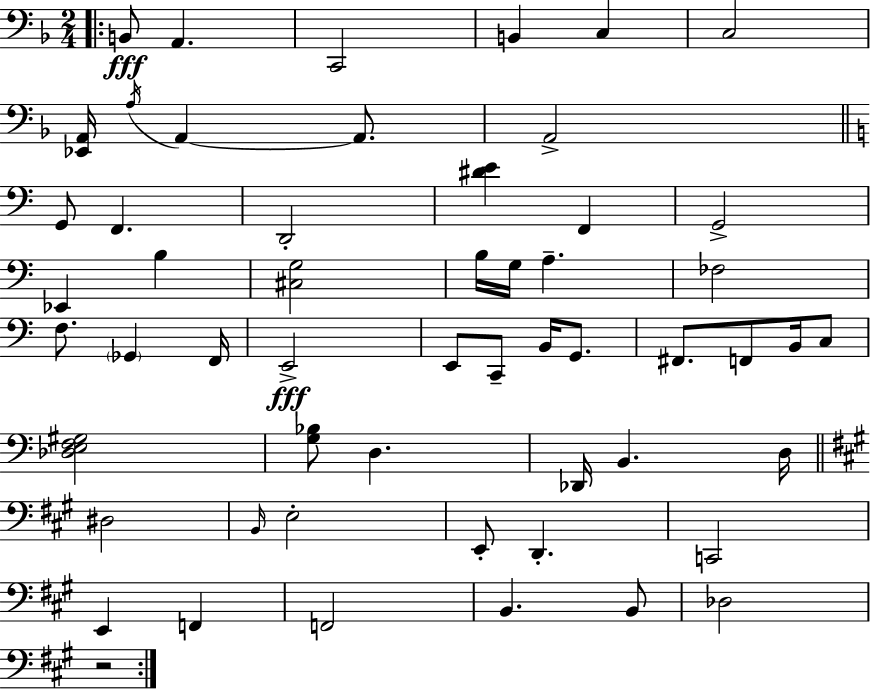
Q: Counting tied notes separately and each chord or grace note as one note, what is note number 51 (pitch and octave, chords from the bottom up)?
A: F2